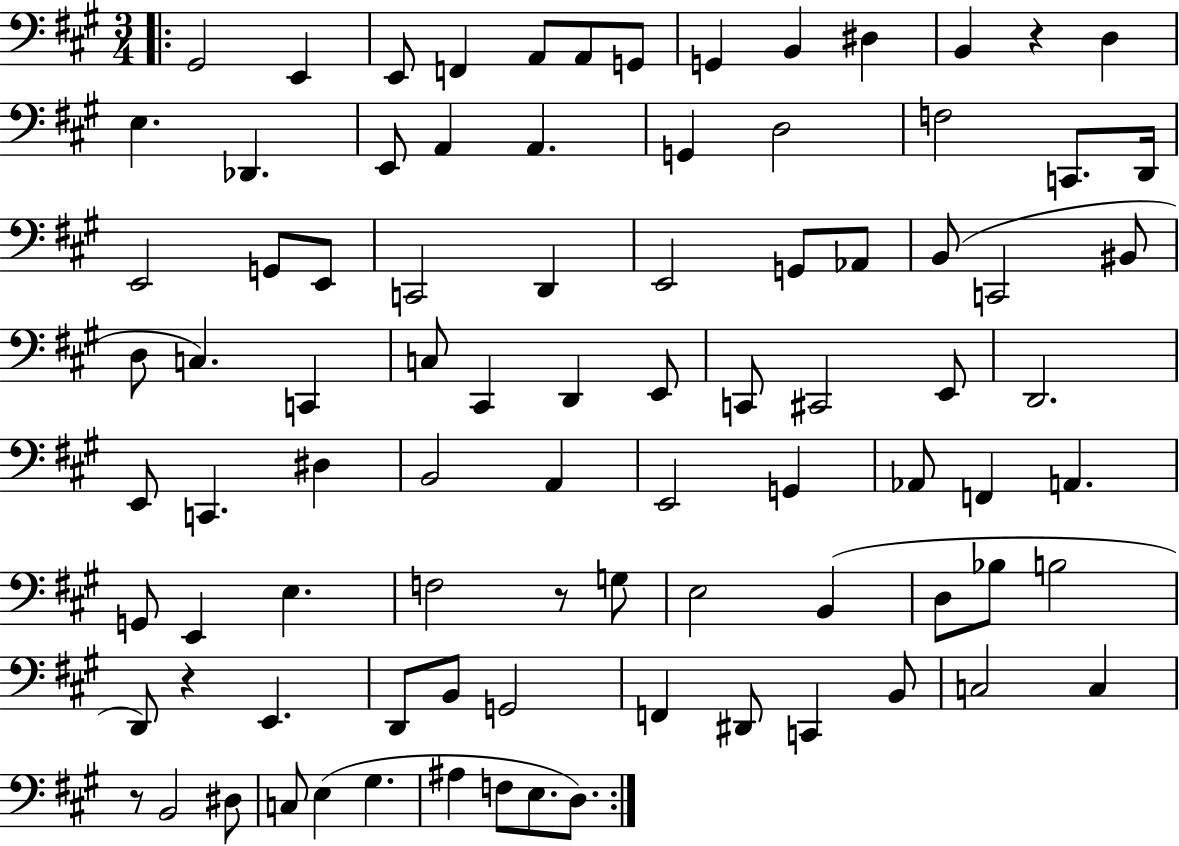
G#2/h E2/q E2/e F2/q A2/e A2/e G2/e G2/q B2/q D#3/q B2/q R/q D3/q E3/q. Db2/q. E2/e A2/q A2/q. G2/q D3/h F3/h C2/e. D2/s E2/h G2/e E2/e C2/h D2/q E2/h G2/e Ab2/e B2/e C2/h B#2/e D3/e C3/q. C2/q C3/e C#2/q D2/q E2/e C2/e C#2/h E2/e D2/h. E2/e C2/q. D#3/q B2/h A2/q E2/h G2/q Ab2/e F2/q A2/q. G2/e E2/q E3/q. F3/h R/e G3/e E3/h B2/q D3/e Bb3/e B3/h D2/e R/q E2/q. D2/e B2/e G2/h F2/q D#2/e C2/q B2/e C3/h C3/q R/e B2/h D#3/e C3/e E3/q G#3/q. A#3/q F3/e E3/e. D3/e.